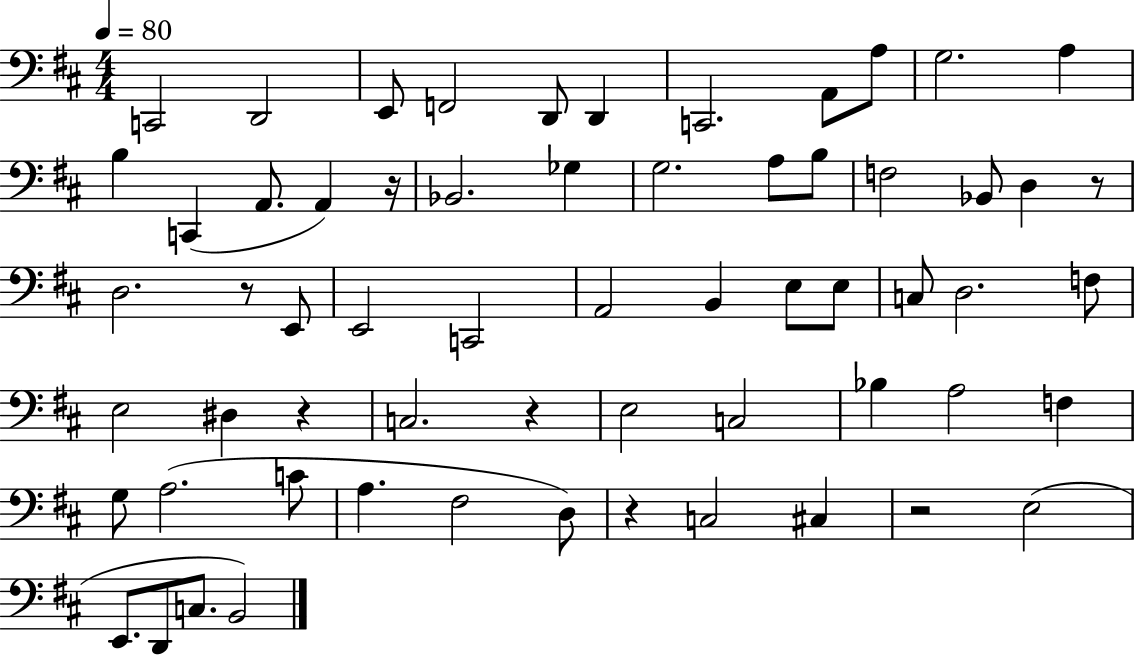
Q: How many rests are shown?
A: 7